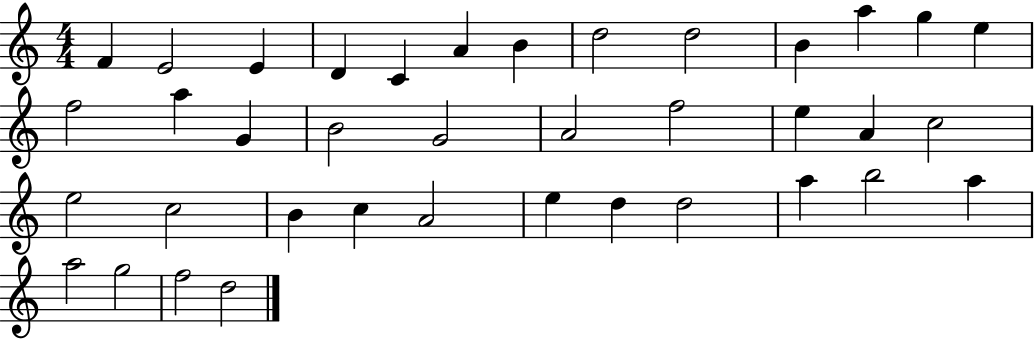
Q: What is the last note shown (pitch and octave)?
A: D5